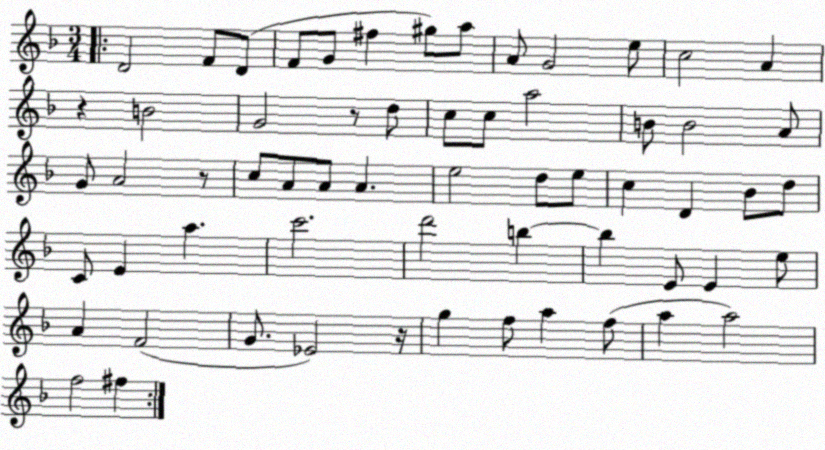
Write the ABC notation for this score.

X:1
T:
M:3/4
L:1/8
K:F
|: D4 F (D | F G ^f2 ^g) a | A G4 e | c4 A2 |
z2 =B4 | G4 z d | c c a4 | =B =B4 A |
G A4 z | c A A A3 | e4 d e | c2 D2 B d |
C E2 a3 | c'6 | d'4 =b2- | =b2 E E2 e |
A2 (F4 | G3/2 _E4) z/2 | g2 f a2 (f | a2 a4) |
f4 ^f2 :|